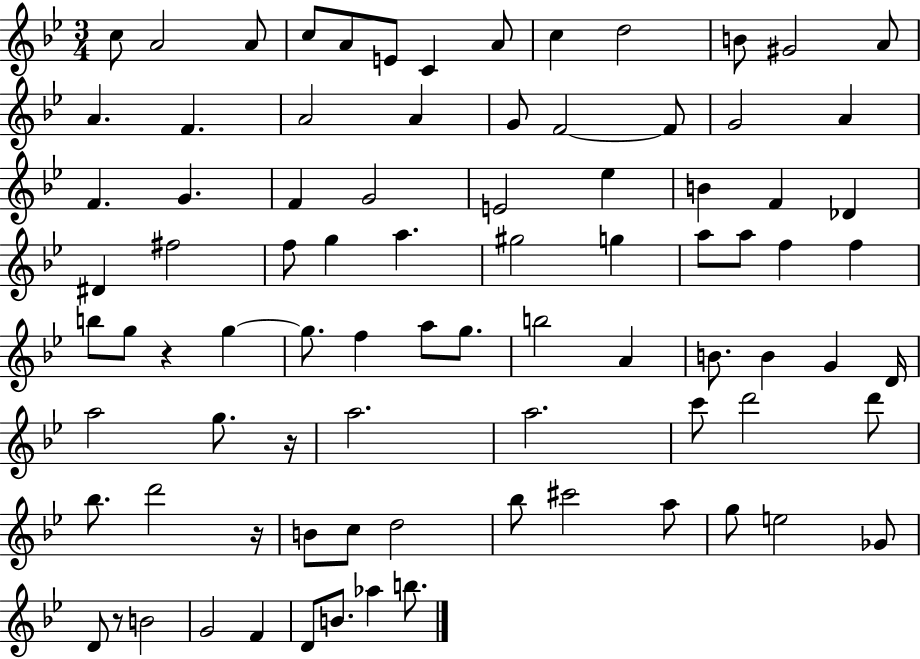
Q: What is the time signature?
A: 3/4